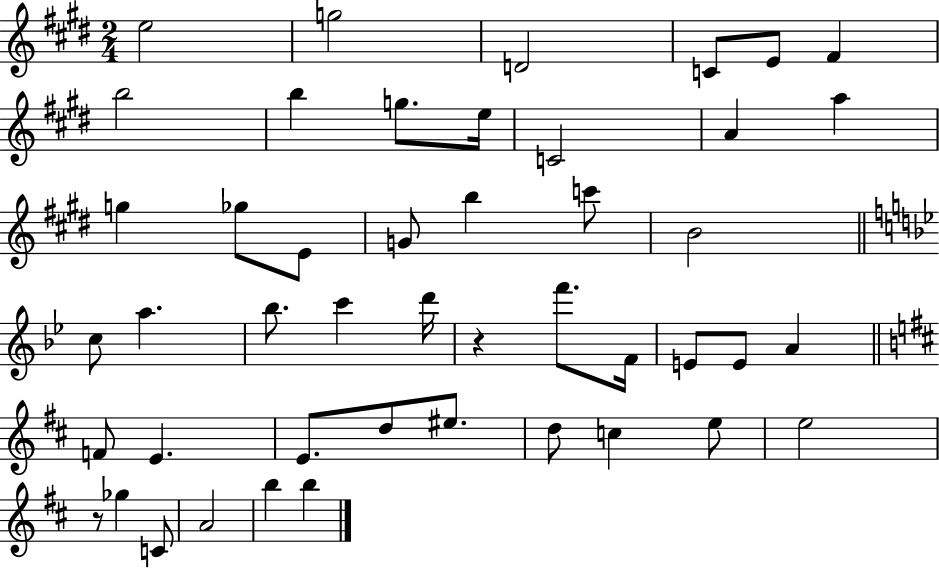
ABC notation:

X:1
T:
M:2/4
L:1/8
K:E
e4 | =g4 | =D4 | =C E F2 |
b4 | b2 =g3/2 e/2 | =C4 | A2 a2 |
=g2 _g E | =G b2 =c' | B4 ||
K:Bb
c a3 | b3/2 c'2 d'/2 | z2 f'3/2 F/2 | =E =E A2 ||
K:D
=F E3 | E3/2 d ^e3/2 | d =c2 e | e4 |
z _g2 =C | A4 | b2 b2 |]